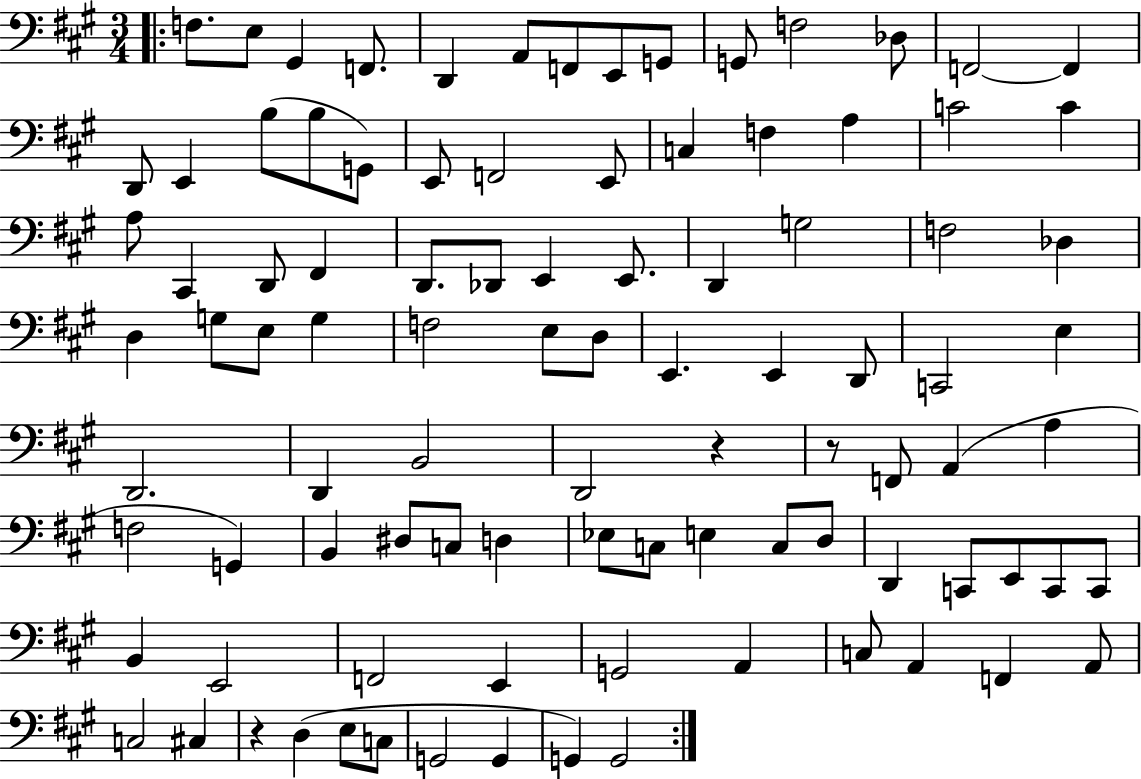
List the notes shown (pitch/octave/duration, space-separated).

F3/e. E3/e G#2/q F2/e. D2/q A2/e F2/e E2/e G2/e G2/e F3/h Db3/e F2/h F2/q D2/e E2/q B3/e B3/e G2/e E2/e F2/h E2/e C3/q F3/q A3/q C4/h C4/q A3/e C#2/q D2/e F#2/q D2/e. Db2/e E2/q E2/e. D2/q G3/h F3/h Db3/q D3/q G3/e E3/e G3/q F3/h E3/e D3/e E2/q. E2/q D2/e C2/h E3/q D2/h. D2/q B2/h D2/h R/q R/e F2/e A2/q A3/q F3/h G2/q B2/q D#3/e C3/e D3/q Eb3/e C3/e E3/q C3/e D3/e D2/q C2/e E2/e C2/e C2/e B2/q E2/h F2/h E2/q G2/h A2/q C3/e A2/q F2/q A2/e C3/h C#3/q R/q D3/q E3/e C3/e G2/h G2/q G2/q G2/h